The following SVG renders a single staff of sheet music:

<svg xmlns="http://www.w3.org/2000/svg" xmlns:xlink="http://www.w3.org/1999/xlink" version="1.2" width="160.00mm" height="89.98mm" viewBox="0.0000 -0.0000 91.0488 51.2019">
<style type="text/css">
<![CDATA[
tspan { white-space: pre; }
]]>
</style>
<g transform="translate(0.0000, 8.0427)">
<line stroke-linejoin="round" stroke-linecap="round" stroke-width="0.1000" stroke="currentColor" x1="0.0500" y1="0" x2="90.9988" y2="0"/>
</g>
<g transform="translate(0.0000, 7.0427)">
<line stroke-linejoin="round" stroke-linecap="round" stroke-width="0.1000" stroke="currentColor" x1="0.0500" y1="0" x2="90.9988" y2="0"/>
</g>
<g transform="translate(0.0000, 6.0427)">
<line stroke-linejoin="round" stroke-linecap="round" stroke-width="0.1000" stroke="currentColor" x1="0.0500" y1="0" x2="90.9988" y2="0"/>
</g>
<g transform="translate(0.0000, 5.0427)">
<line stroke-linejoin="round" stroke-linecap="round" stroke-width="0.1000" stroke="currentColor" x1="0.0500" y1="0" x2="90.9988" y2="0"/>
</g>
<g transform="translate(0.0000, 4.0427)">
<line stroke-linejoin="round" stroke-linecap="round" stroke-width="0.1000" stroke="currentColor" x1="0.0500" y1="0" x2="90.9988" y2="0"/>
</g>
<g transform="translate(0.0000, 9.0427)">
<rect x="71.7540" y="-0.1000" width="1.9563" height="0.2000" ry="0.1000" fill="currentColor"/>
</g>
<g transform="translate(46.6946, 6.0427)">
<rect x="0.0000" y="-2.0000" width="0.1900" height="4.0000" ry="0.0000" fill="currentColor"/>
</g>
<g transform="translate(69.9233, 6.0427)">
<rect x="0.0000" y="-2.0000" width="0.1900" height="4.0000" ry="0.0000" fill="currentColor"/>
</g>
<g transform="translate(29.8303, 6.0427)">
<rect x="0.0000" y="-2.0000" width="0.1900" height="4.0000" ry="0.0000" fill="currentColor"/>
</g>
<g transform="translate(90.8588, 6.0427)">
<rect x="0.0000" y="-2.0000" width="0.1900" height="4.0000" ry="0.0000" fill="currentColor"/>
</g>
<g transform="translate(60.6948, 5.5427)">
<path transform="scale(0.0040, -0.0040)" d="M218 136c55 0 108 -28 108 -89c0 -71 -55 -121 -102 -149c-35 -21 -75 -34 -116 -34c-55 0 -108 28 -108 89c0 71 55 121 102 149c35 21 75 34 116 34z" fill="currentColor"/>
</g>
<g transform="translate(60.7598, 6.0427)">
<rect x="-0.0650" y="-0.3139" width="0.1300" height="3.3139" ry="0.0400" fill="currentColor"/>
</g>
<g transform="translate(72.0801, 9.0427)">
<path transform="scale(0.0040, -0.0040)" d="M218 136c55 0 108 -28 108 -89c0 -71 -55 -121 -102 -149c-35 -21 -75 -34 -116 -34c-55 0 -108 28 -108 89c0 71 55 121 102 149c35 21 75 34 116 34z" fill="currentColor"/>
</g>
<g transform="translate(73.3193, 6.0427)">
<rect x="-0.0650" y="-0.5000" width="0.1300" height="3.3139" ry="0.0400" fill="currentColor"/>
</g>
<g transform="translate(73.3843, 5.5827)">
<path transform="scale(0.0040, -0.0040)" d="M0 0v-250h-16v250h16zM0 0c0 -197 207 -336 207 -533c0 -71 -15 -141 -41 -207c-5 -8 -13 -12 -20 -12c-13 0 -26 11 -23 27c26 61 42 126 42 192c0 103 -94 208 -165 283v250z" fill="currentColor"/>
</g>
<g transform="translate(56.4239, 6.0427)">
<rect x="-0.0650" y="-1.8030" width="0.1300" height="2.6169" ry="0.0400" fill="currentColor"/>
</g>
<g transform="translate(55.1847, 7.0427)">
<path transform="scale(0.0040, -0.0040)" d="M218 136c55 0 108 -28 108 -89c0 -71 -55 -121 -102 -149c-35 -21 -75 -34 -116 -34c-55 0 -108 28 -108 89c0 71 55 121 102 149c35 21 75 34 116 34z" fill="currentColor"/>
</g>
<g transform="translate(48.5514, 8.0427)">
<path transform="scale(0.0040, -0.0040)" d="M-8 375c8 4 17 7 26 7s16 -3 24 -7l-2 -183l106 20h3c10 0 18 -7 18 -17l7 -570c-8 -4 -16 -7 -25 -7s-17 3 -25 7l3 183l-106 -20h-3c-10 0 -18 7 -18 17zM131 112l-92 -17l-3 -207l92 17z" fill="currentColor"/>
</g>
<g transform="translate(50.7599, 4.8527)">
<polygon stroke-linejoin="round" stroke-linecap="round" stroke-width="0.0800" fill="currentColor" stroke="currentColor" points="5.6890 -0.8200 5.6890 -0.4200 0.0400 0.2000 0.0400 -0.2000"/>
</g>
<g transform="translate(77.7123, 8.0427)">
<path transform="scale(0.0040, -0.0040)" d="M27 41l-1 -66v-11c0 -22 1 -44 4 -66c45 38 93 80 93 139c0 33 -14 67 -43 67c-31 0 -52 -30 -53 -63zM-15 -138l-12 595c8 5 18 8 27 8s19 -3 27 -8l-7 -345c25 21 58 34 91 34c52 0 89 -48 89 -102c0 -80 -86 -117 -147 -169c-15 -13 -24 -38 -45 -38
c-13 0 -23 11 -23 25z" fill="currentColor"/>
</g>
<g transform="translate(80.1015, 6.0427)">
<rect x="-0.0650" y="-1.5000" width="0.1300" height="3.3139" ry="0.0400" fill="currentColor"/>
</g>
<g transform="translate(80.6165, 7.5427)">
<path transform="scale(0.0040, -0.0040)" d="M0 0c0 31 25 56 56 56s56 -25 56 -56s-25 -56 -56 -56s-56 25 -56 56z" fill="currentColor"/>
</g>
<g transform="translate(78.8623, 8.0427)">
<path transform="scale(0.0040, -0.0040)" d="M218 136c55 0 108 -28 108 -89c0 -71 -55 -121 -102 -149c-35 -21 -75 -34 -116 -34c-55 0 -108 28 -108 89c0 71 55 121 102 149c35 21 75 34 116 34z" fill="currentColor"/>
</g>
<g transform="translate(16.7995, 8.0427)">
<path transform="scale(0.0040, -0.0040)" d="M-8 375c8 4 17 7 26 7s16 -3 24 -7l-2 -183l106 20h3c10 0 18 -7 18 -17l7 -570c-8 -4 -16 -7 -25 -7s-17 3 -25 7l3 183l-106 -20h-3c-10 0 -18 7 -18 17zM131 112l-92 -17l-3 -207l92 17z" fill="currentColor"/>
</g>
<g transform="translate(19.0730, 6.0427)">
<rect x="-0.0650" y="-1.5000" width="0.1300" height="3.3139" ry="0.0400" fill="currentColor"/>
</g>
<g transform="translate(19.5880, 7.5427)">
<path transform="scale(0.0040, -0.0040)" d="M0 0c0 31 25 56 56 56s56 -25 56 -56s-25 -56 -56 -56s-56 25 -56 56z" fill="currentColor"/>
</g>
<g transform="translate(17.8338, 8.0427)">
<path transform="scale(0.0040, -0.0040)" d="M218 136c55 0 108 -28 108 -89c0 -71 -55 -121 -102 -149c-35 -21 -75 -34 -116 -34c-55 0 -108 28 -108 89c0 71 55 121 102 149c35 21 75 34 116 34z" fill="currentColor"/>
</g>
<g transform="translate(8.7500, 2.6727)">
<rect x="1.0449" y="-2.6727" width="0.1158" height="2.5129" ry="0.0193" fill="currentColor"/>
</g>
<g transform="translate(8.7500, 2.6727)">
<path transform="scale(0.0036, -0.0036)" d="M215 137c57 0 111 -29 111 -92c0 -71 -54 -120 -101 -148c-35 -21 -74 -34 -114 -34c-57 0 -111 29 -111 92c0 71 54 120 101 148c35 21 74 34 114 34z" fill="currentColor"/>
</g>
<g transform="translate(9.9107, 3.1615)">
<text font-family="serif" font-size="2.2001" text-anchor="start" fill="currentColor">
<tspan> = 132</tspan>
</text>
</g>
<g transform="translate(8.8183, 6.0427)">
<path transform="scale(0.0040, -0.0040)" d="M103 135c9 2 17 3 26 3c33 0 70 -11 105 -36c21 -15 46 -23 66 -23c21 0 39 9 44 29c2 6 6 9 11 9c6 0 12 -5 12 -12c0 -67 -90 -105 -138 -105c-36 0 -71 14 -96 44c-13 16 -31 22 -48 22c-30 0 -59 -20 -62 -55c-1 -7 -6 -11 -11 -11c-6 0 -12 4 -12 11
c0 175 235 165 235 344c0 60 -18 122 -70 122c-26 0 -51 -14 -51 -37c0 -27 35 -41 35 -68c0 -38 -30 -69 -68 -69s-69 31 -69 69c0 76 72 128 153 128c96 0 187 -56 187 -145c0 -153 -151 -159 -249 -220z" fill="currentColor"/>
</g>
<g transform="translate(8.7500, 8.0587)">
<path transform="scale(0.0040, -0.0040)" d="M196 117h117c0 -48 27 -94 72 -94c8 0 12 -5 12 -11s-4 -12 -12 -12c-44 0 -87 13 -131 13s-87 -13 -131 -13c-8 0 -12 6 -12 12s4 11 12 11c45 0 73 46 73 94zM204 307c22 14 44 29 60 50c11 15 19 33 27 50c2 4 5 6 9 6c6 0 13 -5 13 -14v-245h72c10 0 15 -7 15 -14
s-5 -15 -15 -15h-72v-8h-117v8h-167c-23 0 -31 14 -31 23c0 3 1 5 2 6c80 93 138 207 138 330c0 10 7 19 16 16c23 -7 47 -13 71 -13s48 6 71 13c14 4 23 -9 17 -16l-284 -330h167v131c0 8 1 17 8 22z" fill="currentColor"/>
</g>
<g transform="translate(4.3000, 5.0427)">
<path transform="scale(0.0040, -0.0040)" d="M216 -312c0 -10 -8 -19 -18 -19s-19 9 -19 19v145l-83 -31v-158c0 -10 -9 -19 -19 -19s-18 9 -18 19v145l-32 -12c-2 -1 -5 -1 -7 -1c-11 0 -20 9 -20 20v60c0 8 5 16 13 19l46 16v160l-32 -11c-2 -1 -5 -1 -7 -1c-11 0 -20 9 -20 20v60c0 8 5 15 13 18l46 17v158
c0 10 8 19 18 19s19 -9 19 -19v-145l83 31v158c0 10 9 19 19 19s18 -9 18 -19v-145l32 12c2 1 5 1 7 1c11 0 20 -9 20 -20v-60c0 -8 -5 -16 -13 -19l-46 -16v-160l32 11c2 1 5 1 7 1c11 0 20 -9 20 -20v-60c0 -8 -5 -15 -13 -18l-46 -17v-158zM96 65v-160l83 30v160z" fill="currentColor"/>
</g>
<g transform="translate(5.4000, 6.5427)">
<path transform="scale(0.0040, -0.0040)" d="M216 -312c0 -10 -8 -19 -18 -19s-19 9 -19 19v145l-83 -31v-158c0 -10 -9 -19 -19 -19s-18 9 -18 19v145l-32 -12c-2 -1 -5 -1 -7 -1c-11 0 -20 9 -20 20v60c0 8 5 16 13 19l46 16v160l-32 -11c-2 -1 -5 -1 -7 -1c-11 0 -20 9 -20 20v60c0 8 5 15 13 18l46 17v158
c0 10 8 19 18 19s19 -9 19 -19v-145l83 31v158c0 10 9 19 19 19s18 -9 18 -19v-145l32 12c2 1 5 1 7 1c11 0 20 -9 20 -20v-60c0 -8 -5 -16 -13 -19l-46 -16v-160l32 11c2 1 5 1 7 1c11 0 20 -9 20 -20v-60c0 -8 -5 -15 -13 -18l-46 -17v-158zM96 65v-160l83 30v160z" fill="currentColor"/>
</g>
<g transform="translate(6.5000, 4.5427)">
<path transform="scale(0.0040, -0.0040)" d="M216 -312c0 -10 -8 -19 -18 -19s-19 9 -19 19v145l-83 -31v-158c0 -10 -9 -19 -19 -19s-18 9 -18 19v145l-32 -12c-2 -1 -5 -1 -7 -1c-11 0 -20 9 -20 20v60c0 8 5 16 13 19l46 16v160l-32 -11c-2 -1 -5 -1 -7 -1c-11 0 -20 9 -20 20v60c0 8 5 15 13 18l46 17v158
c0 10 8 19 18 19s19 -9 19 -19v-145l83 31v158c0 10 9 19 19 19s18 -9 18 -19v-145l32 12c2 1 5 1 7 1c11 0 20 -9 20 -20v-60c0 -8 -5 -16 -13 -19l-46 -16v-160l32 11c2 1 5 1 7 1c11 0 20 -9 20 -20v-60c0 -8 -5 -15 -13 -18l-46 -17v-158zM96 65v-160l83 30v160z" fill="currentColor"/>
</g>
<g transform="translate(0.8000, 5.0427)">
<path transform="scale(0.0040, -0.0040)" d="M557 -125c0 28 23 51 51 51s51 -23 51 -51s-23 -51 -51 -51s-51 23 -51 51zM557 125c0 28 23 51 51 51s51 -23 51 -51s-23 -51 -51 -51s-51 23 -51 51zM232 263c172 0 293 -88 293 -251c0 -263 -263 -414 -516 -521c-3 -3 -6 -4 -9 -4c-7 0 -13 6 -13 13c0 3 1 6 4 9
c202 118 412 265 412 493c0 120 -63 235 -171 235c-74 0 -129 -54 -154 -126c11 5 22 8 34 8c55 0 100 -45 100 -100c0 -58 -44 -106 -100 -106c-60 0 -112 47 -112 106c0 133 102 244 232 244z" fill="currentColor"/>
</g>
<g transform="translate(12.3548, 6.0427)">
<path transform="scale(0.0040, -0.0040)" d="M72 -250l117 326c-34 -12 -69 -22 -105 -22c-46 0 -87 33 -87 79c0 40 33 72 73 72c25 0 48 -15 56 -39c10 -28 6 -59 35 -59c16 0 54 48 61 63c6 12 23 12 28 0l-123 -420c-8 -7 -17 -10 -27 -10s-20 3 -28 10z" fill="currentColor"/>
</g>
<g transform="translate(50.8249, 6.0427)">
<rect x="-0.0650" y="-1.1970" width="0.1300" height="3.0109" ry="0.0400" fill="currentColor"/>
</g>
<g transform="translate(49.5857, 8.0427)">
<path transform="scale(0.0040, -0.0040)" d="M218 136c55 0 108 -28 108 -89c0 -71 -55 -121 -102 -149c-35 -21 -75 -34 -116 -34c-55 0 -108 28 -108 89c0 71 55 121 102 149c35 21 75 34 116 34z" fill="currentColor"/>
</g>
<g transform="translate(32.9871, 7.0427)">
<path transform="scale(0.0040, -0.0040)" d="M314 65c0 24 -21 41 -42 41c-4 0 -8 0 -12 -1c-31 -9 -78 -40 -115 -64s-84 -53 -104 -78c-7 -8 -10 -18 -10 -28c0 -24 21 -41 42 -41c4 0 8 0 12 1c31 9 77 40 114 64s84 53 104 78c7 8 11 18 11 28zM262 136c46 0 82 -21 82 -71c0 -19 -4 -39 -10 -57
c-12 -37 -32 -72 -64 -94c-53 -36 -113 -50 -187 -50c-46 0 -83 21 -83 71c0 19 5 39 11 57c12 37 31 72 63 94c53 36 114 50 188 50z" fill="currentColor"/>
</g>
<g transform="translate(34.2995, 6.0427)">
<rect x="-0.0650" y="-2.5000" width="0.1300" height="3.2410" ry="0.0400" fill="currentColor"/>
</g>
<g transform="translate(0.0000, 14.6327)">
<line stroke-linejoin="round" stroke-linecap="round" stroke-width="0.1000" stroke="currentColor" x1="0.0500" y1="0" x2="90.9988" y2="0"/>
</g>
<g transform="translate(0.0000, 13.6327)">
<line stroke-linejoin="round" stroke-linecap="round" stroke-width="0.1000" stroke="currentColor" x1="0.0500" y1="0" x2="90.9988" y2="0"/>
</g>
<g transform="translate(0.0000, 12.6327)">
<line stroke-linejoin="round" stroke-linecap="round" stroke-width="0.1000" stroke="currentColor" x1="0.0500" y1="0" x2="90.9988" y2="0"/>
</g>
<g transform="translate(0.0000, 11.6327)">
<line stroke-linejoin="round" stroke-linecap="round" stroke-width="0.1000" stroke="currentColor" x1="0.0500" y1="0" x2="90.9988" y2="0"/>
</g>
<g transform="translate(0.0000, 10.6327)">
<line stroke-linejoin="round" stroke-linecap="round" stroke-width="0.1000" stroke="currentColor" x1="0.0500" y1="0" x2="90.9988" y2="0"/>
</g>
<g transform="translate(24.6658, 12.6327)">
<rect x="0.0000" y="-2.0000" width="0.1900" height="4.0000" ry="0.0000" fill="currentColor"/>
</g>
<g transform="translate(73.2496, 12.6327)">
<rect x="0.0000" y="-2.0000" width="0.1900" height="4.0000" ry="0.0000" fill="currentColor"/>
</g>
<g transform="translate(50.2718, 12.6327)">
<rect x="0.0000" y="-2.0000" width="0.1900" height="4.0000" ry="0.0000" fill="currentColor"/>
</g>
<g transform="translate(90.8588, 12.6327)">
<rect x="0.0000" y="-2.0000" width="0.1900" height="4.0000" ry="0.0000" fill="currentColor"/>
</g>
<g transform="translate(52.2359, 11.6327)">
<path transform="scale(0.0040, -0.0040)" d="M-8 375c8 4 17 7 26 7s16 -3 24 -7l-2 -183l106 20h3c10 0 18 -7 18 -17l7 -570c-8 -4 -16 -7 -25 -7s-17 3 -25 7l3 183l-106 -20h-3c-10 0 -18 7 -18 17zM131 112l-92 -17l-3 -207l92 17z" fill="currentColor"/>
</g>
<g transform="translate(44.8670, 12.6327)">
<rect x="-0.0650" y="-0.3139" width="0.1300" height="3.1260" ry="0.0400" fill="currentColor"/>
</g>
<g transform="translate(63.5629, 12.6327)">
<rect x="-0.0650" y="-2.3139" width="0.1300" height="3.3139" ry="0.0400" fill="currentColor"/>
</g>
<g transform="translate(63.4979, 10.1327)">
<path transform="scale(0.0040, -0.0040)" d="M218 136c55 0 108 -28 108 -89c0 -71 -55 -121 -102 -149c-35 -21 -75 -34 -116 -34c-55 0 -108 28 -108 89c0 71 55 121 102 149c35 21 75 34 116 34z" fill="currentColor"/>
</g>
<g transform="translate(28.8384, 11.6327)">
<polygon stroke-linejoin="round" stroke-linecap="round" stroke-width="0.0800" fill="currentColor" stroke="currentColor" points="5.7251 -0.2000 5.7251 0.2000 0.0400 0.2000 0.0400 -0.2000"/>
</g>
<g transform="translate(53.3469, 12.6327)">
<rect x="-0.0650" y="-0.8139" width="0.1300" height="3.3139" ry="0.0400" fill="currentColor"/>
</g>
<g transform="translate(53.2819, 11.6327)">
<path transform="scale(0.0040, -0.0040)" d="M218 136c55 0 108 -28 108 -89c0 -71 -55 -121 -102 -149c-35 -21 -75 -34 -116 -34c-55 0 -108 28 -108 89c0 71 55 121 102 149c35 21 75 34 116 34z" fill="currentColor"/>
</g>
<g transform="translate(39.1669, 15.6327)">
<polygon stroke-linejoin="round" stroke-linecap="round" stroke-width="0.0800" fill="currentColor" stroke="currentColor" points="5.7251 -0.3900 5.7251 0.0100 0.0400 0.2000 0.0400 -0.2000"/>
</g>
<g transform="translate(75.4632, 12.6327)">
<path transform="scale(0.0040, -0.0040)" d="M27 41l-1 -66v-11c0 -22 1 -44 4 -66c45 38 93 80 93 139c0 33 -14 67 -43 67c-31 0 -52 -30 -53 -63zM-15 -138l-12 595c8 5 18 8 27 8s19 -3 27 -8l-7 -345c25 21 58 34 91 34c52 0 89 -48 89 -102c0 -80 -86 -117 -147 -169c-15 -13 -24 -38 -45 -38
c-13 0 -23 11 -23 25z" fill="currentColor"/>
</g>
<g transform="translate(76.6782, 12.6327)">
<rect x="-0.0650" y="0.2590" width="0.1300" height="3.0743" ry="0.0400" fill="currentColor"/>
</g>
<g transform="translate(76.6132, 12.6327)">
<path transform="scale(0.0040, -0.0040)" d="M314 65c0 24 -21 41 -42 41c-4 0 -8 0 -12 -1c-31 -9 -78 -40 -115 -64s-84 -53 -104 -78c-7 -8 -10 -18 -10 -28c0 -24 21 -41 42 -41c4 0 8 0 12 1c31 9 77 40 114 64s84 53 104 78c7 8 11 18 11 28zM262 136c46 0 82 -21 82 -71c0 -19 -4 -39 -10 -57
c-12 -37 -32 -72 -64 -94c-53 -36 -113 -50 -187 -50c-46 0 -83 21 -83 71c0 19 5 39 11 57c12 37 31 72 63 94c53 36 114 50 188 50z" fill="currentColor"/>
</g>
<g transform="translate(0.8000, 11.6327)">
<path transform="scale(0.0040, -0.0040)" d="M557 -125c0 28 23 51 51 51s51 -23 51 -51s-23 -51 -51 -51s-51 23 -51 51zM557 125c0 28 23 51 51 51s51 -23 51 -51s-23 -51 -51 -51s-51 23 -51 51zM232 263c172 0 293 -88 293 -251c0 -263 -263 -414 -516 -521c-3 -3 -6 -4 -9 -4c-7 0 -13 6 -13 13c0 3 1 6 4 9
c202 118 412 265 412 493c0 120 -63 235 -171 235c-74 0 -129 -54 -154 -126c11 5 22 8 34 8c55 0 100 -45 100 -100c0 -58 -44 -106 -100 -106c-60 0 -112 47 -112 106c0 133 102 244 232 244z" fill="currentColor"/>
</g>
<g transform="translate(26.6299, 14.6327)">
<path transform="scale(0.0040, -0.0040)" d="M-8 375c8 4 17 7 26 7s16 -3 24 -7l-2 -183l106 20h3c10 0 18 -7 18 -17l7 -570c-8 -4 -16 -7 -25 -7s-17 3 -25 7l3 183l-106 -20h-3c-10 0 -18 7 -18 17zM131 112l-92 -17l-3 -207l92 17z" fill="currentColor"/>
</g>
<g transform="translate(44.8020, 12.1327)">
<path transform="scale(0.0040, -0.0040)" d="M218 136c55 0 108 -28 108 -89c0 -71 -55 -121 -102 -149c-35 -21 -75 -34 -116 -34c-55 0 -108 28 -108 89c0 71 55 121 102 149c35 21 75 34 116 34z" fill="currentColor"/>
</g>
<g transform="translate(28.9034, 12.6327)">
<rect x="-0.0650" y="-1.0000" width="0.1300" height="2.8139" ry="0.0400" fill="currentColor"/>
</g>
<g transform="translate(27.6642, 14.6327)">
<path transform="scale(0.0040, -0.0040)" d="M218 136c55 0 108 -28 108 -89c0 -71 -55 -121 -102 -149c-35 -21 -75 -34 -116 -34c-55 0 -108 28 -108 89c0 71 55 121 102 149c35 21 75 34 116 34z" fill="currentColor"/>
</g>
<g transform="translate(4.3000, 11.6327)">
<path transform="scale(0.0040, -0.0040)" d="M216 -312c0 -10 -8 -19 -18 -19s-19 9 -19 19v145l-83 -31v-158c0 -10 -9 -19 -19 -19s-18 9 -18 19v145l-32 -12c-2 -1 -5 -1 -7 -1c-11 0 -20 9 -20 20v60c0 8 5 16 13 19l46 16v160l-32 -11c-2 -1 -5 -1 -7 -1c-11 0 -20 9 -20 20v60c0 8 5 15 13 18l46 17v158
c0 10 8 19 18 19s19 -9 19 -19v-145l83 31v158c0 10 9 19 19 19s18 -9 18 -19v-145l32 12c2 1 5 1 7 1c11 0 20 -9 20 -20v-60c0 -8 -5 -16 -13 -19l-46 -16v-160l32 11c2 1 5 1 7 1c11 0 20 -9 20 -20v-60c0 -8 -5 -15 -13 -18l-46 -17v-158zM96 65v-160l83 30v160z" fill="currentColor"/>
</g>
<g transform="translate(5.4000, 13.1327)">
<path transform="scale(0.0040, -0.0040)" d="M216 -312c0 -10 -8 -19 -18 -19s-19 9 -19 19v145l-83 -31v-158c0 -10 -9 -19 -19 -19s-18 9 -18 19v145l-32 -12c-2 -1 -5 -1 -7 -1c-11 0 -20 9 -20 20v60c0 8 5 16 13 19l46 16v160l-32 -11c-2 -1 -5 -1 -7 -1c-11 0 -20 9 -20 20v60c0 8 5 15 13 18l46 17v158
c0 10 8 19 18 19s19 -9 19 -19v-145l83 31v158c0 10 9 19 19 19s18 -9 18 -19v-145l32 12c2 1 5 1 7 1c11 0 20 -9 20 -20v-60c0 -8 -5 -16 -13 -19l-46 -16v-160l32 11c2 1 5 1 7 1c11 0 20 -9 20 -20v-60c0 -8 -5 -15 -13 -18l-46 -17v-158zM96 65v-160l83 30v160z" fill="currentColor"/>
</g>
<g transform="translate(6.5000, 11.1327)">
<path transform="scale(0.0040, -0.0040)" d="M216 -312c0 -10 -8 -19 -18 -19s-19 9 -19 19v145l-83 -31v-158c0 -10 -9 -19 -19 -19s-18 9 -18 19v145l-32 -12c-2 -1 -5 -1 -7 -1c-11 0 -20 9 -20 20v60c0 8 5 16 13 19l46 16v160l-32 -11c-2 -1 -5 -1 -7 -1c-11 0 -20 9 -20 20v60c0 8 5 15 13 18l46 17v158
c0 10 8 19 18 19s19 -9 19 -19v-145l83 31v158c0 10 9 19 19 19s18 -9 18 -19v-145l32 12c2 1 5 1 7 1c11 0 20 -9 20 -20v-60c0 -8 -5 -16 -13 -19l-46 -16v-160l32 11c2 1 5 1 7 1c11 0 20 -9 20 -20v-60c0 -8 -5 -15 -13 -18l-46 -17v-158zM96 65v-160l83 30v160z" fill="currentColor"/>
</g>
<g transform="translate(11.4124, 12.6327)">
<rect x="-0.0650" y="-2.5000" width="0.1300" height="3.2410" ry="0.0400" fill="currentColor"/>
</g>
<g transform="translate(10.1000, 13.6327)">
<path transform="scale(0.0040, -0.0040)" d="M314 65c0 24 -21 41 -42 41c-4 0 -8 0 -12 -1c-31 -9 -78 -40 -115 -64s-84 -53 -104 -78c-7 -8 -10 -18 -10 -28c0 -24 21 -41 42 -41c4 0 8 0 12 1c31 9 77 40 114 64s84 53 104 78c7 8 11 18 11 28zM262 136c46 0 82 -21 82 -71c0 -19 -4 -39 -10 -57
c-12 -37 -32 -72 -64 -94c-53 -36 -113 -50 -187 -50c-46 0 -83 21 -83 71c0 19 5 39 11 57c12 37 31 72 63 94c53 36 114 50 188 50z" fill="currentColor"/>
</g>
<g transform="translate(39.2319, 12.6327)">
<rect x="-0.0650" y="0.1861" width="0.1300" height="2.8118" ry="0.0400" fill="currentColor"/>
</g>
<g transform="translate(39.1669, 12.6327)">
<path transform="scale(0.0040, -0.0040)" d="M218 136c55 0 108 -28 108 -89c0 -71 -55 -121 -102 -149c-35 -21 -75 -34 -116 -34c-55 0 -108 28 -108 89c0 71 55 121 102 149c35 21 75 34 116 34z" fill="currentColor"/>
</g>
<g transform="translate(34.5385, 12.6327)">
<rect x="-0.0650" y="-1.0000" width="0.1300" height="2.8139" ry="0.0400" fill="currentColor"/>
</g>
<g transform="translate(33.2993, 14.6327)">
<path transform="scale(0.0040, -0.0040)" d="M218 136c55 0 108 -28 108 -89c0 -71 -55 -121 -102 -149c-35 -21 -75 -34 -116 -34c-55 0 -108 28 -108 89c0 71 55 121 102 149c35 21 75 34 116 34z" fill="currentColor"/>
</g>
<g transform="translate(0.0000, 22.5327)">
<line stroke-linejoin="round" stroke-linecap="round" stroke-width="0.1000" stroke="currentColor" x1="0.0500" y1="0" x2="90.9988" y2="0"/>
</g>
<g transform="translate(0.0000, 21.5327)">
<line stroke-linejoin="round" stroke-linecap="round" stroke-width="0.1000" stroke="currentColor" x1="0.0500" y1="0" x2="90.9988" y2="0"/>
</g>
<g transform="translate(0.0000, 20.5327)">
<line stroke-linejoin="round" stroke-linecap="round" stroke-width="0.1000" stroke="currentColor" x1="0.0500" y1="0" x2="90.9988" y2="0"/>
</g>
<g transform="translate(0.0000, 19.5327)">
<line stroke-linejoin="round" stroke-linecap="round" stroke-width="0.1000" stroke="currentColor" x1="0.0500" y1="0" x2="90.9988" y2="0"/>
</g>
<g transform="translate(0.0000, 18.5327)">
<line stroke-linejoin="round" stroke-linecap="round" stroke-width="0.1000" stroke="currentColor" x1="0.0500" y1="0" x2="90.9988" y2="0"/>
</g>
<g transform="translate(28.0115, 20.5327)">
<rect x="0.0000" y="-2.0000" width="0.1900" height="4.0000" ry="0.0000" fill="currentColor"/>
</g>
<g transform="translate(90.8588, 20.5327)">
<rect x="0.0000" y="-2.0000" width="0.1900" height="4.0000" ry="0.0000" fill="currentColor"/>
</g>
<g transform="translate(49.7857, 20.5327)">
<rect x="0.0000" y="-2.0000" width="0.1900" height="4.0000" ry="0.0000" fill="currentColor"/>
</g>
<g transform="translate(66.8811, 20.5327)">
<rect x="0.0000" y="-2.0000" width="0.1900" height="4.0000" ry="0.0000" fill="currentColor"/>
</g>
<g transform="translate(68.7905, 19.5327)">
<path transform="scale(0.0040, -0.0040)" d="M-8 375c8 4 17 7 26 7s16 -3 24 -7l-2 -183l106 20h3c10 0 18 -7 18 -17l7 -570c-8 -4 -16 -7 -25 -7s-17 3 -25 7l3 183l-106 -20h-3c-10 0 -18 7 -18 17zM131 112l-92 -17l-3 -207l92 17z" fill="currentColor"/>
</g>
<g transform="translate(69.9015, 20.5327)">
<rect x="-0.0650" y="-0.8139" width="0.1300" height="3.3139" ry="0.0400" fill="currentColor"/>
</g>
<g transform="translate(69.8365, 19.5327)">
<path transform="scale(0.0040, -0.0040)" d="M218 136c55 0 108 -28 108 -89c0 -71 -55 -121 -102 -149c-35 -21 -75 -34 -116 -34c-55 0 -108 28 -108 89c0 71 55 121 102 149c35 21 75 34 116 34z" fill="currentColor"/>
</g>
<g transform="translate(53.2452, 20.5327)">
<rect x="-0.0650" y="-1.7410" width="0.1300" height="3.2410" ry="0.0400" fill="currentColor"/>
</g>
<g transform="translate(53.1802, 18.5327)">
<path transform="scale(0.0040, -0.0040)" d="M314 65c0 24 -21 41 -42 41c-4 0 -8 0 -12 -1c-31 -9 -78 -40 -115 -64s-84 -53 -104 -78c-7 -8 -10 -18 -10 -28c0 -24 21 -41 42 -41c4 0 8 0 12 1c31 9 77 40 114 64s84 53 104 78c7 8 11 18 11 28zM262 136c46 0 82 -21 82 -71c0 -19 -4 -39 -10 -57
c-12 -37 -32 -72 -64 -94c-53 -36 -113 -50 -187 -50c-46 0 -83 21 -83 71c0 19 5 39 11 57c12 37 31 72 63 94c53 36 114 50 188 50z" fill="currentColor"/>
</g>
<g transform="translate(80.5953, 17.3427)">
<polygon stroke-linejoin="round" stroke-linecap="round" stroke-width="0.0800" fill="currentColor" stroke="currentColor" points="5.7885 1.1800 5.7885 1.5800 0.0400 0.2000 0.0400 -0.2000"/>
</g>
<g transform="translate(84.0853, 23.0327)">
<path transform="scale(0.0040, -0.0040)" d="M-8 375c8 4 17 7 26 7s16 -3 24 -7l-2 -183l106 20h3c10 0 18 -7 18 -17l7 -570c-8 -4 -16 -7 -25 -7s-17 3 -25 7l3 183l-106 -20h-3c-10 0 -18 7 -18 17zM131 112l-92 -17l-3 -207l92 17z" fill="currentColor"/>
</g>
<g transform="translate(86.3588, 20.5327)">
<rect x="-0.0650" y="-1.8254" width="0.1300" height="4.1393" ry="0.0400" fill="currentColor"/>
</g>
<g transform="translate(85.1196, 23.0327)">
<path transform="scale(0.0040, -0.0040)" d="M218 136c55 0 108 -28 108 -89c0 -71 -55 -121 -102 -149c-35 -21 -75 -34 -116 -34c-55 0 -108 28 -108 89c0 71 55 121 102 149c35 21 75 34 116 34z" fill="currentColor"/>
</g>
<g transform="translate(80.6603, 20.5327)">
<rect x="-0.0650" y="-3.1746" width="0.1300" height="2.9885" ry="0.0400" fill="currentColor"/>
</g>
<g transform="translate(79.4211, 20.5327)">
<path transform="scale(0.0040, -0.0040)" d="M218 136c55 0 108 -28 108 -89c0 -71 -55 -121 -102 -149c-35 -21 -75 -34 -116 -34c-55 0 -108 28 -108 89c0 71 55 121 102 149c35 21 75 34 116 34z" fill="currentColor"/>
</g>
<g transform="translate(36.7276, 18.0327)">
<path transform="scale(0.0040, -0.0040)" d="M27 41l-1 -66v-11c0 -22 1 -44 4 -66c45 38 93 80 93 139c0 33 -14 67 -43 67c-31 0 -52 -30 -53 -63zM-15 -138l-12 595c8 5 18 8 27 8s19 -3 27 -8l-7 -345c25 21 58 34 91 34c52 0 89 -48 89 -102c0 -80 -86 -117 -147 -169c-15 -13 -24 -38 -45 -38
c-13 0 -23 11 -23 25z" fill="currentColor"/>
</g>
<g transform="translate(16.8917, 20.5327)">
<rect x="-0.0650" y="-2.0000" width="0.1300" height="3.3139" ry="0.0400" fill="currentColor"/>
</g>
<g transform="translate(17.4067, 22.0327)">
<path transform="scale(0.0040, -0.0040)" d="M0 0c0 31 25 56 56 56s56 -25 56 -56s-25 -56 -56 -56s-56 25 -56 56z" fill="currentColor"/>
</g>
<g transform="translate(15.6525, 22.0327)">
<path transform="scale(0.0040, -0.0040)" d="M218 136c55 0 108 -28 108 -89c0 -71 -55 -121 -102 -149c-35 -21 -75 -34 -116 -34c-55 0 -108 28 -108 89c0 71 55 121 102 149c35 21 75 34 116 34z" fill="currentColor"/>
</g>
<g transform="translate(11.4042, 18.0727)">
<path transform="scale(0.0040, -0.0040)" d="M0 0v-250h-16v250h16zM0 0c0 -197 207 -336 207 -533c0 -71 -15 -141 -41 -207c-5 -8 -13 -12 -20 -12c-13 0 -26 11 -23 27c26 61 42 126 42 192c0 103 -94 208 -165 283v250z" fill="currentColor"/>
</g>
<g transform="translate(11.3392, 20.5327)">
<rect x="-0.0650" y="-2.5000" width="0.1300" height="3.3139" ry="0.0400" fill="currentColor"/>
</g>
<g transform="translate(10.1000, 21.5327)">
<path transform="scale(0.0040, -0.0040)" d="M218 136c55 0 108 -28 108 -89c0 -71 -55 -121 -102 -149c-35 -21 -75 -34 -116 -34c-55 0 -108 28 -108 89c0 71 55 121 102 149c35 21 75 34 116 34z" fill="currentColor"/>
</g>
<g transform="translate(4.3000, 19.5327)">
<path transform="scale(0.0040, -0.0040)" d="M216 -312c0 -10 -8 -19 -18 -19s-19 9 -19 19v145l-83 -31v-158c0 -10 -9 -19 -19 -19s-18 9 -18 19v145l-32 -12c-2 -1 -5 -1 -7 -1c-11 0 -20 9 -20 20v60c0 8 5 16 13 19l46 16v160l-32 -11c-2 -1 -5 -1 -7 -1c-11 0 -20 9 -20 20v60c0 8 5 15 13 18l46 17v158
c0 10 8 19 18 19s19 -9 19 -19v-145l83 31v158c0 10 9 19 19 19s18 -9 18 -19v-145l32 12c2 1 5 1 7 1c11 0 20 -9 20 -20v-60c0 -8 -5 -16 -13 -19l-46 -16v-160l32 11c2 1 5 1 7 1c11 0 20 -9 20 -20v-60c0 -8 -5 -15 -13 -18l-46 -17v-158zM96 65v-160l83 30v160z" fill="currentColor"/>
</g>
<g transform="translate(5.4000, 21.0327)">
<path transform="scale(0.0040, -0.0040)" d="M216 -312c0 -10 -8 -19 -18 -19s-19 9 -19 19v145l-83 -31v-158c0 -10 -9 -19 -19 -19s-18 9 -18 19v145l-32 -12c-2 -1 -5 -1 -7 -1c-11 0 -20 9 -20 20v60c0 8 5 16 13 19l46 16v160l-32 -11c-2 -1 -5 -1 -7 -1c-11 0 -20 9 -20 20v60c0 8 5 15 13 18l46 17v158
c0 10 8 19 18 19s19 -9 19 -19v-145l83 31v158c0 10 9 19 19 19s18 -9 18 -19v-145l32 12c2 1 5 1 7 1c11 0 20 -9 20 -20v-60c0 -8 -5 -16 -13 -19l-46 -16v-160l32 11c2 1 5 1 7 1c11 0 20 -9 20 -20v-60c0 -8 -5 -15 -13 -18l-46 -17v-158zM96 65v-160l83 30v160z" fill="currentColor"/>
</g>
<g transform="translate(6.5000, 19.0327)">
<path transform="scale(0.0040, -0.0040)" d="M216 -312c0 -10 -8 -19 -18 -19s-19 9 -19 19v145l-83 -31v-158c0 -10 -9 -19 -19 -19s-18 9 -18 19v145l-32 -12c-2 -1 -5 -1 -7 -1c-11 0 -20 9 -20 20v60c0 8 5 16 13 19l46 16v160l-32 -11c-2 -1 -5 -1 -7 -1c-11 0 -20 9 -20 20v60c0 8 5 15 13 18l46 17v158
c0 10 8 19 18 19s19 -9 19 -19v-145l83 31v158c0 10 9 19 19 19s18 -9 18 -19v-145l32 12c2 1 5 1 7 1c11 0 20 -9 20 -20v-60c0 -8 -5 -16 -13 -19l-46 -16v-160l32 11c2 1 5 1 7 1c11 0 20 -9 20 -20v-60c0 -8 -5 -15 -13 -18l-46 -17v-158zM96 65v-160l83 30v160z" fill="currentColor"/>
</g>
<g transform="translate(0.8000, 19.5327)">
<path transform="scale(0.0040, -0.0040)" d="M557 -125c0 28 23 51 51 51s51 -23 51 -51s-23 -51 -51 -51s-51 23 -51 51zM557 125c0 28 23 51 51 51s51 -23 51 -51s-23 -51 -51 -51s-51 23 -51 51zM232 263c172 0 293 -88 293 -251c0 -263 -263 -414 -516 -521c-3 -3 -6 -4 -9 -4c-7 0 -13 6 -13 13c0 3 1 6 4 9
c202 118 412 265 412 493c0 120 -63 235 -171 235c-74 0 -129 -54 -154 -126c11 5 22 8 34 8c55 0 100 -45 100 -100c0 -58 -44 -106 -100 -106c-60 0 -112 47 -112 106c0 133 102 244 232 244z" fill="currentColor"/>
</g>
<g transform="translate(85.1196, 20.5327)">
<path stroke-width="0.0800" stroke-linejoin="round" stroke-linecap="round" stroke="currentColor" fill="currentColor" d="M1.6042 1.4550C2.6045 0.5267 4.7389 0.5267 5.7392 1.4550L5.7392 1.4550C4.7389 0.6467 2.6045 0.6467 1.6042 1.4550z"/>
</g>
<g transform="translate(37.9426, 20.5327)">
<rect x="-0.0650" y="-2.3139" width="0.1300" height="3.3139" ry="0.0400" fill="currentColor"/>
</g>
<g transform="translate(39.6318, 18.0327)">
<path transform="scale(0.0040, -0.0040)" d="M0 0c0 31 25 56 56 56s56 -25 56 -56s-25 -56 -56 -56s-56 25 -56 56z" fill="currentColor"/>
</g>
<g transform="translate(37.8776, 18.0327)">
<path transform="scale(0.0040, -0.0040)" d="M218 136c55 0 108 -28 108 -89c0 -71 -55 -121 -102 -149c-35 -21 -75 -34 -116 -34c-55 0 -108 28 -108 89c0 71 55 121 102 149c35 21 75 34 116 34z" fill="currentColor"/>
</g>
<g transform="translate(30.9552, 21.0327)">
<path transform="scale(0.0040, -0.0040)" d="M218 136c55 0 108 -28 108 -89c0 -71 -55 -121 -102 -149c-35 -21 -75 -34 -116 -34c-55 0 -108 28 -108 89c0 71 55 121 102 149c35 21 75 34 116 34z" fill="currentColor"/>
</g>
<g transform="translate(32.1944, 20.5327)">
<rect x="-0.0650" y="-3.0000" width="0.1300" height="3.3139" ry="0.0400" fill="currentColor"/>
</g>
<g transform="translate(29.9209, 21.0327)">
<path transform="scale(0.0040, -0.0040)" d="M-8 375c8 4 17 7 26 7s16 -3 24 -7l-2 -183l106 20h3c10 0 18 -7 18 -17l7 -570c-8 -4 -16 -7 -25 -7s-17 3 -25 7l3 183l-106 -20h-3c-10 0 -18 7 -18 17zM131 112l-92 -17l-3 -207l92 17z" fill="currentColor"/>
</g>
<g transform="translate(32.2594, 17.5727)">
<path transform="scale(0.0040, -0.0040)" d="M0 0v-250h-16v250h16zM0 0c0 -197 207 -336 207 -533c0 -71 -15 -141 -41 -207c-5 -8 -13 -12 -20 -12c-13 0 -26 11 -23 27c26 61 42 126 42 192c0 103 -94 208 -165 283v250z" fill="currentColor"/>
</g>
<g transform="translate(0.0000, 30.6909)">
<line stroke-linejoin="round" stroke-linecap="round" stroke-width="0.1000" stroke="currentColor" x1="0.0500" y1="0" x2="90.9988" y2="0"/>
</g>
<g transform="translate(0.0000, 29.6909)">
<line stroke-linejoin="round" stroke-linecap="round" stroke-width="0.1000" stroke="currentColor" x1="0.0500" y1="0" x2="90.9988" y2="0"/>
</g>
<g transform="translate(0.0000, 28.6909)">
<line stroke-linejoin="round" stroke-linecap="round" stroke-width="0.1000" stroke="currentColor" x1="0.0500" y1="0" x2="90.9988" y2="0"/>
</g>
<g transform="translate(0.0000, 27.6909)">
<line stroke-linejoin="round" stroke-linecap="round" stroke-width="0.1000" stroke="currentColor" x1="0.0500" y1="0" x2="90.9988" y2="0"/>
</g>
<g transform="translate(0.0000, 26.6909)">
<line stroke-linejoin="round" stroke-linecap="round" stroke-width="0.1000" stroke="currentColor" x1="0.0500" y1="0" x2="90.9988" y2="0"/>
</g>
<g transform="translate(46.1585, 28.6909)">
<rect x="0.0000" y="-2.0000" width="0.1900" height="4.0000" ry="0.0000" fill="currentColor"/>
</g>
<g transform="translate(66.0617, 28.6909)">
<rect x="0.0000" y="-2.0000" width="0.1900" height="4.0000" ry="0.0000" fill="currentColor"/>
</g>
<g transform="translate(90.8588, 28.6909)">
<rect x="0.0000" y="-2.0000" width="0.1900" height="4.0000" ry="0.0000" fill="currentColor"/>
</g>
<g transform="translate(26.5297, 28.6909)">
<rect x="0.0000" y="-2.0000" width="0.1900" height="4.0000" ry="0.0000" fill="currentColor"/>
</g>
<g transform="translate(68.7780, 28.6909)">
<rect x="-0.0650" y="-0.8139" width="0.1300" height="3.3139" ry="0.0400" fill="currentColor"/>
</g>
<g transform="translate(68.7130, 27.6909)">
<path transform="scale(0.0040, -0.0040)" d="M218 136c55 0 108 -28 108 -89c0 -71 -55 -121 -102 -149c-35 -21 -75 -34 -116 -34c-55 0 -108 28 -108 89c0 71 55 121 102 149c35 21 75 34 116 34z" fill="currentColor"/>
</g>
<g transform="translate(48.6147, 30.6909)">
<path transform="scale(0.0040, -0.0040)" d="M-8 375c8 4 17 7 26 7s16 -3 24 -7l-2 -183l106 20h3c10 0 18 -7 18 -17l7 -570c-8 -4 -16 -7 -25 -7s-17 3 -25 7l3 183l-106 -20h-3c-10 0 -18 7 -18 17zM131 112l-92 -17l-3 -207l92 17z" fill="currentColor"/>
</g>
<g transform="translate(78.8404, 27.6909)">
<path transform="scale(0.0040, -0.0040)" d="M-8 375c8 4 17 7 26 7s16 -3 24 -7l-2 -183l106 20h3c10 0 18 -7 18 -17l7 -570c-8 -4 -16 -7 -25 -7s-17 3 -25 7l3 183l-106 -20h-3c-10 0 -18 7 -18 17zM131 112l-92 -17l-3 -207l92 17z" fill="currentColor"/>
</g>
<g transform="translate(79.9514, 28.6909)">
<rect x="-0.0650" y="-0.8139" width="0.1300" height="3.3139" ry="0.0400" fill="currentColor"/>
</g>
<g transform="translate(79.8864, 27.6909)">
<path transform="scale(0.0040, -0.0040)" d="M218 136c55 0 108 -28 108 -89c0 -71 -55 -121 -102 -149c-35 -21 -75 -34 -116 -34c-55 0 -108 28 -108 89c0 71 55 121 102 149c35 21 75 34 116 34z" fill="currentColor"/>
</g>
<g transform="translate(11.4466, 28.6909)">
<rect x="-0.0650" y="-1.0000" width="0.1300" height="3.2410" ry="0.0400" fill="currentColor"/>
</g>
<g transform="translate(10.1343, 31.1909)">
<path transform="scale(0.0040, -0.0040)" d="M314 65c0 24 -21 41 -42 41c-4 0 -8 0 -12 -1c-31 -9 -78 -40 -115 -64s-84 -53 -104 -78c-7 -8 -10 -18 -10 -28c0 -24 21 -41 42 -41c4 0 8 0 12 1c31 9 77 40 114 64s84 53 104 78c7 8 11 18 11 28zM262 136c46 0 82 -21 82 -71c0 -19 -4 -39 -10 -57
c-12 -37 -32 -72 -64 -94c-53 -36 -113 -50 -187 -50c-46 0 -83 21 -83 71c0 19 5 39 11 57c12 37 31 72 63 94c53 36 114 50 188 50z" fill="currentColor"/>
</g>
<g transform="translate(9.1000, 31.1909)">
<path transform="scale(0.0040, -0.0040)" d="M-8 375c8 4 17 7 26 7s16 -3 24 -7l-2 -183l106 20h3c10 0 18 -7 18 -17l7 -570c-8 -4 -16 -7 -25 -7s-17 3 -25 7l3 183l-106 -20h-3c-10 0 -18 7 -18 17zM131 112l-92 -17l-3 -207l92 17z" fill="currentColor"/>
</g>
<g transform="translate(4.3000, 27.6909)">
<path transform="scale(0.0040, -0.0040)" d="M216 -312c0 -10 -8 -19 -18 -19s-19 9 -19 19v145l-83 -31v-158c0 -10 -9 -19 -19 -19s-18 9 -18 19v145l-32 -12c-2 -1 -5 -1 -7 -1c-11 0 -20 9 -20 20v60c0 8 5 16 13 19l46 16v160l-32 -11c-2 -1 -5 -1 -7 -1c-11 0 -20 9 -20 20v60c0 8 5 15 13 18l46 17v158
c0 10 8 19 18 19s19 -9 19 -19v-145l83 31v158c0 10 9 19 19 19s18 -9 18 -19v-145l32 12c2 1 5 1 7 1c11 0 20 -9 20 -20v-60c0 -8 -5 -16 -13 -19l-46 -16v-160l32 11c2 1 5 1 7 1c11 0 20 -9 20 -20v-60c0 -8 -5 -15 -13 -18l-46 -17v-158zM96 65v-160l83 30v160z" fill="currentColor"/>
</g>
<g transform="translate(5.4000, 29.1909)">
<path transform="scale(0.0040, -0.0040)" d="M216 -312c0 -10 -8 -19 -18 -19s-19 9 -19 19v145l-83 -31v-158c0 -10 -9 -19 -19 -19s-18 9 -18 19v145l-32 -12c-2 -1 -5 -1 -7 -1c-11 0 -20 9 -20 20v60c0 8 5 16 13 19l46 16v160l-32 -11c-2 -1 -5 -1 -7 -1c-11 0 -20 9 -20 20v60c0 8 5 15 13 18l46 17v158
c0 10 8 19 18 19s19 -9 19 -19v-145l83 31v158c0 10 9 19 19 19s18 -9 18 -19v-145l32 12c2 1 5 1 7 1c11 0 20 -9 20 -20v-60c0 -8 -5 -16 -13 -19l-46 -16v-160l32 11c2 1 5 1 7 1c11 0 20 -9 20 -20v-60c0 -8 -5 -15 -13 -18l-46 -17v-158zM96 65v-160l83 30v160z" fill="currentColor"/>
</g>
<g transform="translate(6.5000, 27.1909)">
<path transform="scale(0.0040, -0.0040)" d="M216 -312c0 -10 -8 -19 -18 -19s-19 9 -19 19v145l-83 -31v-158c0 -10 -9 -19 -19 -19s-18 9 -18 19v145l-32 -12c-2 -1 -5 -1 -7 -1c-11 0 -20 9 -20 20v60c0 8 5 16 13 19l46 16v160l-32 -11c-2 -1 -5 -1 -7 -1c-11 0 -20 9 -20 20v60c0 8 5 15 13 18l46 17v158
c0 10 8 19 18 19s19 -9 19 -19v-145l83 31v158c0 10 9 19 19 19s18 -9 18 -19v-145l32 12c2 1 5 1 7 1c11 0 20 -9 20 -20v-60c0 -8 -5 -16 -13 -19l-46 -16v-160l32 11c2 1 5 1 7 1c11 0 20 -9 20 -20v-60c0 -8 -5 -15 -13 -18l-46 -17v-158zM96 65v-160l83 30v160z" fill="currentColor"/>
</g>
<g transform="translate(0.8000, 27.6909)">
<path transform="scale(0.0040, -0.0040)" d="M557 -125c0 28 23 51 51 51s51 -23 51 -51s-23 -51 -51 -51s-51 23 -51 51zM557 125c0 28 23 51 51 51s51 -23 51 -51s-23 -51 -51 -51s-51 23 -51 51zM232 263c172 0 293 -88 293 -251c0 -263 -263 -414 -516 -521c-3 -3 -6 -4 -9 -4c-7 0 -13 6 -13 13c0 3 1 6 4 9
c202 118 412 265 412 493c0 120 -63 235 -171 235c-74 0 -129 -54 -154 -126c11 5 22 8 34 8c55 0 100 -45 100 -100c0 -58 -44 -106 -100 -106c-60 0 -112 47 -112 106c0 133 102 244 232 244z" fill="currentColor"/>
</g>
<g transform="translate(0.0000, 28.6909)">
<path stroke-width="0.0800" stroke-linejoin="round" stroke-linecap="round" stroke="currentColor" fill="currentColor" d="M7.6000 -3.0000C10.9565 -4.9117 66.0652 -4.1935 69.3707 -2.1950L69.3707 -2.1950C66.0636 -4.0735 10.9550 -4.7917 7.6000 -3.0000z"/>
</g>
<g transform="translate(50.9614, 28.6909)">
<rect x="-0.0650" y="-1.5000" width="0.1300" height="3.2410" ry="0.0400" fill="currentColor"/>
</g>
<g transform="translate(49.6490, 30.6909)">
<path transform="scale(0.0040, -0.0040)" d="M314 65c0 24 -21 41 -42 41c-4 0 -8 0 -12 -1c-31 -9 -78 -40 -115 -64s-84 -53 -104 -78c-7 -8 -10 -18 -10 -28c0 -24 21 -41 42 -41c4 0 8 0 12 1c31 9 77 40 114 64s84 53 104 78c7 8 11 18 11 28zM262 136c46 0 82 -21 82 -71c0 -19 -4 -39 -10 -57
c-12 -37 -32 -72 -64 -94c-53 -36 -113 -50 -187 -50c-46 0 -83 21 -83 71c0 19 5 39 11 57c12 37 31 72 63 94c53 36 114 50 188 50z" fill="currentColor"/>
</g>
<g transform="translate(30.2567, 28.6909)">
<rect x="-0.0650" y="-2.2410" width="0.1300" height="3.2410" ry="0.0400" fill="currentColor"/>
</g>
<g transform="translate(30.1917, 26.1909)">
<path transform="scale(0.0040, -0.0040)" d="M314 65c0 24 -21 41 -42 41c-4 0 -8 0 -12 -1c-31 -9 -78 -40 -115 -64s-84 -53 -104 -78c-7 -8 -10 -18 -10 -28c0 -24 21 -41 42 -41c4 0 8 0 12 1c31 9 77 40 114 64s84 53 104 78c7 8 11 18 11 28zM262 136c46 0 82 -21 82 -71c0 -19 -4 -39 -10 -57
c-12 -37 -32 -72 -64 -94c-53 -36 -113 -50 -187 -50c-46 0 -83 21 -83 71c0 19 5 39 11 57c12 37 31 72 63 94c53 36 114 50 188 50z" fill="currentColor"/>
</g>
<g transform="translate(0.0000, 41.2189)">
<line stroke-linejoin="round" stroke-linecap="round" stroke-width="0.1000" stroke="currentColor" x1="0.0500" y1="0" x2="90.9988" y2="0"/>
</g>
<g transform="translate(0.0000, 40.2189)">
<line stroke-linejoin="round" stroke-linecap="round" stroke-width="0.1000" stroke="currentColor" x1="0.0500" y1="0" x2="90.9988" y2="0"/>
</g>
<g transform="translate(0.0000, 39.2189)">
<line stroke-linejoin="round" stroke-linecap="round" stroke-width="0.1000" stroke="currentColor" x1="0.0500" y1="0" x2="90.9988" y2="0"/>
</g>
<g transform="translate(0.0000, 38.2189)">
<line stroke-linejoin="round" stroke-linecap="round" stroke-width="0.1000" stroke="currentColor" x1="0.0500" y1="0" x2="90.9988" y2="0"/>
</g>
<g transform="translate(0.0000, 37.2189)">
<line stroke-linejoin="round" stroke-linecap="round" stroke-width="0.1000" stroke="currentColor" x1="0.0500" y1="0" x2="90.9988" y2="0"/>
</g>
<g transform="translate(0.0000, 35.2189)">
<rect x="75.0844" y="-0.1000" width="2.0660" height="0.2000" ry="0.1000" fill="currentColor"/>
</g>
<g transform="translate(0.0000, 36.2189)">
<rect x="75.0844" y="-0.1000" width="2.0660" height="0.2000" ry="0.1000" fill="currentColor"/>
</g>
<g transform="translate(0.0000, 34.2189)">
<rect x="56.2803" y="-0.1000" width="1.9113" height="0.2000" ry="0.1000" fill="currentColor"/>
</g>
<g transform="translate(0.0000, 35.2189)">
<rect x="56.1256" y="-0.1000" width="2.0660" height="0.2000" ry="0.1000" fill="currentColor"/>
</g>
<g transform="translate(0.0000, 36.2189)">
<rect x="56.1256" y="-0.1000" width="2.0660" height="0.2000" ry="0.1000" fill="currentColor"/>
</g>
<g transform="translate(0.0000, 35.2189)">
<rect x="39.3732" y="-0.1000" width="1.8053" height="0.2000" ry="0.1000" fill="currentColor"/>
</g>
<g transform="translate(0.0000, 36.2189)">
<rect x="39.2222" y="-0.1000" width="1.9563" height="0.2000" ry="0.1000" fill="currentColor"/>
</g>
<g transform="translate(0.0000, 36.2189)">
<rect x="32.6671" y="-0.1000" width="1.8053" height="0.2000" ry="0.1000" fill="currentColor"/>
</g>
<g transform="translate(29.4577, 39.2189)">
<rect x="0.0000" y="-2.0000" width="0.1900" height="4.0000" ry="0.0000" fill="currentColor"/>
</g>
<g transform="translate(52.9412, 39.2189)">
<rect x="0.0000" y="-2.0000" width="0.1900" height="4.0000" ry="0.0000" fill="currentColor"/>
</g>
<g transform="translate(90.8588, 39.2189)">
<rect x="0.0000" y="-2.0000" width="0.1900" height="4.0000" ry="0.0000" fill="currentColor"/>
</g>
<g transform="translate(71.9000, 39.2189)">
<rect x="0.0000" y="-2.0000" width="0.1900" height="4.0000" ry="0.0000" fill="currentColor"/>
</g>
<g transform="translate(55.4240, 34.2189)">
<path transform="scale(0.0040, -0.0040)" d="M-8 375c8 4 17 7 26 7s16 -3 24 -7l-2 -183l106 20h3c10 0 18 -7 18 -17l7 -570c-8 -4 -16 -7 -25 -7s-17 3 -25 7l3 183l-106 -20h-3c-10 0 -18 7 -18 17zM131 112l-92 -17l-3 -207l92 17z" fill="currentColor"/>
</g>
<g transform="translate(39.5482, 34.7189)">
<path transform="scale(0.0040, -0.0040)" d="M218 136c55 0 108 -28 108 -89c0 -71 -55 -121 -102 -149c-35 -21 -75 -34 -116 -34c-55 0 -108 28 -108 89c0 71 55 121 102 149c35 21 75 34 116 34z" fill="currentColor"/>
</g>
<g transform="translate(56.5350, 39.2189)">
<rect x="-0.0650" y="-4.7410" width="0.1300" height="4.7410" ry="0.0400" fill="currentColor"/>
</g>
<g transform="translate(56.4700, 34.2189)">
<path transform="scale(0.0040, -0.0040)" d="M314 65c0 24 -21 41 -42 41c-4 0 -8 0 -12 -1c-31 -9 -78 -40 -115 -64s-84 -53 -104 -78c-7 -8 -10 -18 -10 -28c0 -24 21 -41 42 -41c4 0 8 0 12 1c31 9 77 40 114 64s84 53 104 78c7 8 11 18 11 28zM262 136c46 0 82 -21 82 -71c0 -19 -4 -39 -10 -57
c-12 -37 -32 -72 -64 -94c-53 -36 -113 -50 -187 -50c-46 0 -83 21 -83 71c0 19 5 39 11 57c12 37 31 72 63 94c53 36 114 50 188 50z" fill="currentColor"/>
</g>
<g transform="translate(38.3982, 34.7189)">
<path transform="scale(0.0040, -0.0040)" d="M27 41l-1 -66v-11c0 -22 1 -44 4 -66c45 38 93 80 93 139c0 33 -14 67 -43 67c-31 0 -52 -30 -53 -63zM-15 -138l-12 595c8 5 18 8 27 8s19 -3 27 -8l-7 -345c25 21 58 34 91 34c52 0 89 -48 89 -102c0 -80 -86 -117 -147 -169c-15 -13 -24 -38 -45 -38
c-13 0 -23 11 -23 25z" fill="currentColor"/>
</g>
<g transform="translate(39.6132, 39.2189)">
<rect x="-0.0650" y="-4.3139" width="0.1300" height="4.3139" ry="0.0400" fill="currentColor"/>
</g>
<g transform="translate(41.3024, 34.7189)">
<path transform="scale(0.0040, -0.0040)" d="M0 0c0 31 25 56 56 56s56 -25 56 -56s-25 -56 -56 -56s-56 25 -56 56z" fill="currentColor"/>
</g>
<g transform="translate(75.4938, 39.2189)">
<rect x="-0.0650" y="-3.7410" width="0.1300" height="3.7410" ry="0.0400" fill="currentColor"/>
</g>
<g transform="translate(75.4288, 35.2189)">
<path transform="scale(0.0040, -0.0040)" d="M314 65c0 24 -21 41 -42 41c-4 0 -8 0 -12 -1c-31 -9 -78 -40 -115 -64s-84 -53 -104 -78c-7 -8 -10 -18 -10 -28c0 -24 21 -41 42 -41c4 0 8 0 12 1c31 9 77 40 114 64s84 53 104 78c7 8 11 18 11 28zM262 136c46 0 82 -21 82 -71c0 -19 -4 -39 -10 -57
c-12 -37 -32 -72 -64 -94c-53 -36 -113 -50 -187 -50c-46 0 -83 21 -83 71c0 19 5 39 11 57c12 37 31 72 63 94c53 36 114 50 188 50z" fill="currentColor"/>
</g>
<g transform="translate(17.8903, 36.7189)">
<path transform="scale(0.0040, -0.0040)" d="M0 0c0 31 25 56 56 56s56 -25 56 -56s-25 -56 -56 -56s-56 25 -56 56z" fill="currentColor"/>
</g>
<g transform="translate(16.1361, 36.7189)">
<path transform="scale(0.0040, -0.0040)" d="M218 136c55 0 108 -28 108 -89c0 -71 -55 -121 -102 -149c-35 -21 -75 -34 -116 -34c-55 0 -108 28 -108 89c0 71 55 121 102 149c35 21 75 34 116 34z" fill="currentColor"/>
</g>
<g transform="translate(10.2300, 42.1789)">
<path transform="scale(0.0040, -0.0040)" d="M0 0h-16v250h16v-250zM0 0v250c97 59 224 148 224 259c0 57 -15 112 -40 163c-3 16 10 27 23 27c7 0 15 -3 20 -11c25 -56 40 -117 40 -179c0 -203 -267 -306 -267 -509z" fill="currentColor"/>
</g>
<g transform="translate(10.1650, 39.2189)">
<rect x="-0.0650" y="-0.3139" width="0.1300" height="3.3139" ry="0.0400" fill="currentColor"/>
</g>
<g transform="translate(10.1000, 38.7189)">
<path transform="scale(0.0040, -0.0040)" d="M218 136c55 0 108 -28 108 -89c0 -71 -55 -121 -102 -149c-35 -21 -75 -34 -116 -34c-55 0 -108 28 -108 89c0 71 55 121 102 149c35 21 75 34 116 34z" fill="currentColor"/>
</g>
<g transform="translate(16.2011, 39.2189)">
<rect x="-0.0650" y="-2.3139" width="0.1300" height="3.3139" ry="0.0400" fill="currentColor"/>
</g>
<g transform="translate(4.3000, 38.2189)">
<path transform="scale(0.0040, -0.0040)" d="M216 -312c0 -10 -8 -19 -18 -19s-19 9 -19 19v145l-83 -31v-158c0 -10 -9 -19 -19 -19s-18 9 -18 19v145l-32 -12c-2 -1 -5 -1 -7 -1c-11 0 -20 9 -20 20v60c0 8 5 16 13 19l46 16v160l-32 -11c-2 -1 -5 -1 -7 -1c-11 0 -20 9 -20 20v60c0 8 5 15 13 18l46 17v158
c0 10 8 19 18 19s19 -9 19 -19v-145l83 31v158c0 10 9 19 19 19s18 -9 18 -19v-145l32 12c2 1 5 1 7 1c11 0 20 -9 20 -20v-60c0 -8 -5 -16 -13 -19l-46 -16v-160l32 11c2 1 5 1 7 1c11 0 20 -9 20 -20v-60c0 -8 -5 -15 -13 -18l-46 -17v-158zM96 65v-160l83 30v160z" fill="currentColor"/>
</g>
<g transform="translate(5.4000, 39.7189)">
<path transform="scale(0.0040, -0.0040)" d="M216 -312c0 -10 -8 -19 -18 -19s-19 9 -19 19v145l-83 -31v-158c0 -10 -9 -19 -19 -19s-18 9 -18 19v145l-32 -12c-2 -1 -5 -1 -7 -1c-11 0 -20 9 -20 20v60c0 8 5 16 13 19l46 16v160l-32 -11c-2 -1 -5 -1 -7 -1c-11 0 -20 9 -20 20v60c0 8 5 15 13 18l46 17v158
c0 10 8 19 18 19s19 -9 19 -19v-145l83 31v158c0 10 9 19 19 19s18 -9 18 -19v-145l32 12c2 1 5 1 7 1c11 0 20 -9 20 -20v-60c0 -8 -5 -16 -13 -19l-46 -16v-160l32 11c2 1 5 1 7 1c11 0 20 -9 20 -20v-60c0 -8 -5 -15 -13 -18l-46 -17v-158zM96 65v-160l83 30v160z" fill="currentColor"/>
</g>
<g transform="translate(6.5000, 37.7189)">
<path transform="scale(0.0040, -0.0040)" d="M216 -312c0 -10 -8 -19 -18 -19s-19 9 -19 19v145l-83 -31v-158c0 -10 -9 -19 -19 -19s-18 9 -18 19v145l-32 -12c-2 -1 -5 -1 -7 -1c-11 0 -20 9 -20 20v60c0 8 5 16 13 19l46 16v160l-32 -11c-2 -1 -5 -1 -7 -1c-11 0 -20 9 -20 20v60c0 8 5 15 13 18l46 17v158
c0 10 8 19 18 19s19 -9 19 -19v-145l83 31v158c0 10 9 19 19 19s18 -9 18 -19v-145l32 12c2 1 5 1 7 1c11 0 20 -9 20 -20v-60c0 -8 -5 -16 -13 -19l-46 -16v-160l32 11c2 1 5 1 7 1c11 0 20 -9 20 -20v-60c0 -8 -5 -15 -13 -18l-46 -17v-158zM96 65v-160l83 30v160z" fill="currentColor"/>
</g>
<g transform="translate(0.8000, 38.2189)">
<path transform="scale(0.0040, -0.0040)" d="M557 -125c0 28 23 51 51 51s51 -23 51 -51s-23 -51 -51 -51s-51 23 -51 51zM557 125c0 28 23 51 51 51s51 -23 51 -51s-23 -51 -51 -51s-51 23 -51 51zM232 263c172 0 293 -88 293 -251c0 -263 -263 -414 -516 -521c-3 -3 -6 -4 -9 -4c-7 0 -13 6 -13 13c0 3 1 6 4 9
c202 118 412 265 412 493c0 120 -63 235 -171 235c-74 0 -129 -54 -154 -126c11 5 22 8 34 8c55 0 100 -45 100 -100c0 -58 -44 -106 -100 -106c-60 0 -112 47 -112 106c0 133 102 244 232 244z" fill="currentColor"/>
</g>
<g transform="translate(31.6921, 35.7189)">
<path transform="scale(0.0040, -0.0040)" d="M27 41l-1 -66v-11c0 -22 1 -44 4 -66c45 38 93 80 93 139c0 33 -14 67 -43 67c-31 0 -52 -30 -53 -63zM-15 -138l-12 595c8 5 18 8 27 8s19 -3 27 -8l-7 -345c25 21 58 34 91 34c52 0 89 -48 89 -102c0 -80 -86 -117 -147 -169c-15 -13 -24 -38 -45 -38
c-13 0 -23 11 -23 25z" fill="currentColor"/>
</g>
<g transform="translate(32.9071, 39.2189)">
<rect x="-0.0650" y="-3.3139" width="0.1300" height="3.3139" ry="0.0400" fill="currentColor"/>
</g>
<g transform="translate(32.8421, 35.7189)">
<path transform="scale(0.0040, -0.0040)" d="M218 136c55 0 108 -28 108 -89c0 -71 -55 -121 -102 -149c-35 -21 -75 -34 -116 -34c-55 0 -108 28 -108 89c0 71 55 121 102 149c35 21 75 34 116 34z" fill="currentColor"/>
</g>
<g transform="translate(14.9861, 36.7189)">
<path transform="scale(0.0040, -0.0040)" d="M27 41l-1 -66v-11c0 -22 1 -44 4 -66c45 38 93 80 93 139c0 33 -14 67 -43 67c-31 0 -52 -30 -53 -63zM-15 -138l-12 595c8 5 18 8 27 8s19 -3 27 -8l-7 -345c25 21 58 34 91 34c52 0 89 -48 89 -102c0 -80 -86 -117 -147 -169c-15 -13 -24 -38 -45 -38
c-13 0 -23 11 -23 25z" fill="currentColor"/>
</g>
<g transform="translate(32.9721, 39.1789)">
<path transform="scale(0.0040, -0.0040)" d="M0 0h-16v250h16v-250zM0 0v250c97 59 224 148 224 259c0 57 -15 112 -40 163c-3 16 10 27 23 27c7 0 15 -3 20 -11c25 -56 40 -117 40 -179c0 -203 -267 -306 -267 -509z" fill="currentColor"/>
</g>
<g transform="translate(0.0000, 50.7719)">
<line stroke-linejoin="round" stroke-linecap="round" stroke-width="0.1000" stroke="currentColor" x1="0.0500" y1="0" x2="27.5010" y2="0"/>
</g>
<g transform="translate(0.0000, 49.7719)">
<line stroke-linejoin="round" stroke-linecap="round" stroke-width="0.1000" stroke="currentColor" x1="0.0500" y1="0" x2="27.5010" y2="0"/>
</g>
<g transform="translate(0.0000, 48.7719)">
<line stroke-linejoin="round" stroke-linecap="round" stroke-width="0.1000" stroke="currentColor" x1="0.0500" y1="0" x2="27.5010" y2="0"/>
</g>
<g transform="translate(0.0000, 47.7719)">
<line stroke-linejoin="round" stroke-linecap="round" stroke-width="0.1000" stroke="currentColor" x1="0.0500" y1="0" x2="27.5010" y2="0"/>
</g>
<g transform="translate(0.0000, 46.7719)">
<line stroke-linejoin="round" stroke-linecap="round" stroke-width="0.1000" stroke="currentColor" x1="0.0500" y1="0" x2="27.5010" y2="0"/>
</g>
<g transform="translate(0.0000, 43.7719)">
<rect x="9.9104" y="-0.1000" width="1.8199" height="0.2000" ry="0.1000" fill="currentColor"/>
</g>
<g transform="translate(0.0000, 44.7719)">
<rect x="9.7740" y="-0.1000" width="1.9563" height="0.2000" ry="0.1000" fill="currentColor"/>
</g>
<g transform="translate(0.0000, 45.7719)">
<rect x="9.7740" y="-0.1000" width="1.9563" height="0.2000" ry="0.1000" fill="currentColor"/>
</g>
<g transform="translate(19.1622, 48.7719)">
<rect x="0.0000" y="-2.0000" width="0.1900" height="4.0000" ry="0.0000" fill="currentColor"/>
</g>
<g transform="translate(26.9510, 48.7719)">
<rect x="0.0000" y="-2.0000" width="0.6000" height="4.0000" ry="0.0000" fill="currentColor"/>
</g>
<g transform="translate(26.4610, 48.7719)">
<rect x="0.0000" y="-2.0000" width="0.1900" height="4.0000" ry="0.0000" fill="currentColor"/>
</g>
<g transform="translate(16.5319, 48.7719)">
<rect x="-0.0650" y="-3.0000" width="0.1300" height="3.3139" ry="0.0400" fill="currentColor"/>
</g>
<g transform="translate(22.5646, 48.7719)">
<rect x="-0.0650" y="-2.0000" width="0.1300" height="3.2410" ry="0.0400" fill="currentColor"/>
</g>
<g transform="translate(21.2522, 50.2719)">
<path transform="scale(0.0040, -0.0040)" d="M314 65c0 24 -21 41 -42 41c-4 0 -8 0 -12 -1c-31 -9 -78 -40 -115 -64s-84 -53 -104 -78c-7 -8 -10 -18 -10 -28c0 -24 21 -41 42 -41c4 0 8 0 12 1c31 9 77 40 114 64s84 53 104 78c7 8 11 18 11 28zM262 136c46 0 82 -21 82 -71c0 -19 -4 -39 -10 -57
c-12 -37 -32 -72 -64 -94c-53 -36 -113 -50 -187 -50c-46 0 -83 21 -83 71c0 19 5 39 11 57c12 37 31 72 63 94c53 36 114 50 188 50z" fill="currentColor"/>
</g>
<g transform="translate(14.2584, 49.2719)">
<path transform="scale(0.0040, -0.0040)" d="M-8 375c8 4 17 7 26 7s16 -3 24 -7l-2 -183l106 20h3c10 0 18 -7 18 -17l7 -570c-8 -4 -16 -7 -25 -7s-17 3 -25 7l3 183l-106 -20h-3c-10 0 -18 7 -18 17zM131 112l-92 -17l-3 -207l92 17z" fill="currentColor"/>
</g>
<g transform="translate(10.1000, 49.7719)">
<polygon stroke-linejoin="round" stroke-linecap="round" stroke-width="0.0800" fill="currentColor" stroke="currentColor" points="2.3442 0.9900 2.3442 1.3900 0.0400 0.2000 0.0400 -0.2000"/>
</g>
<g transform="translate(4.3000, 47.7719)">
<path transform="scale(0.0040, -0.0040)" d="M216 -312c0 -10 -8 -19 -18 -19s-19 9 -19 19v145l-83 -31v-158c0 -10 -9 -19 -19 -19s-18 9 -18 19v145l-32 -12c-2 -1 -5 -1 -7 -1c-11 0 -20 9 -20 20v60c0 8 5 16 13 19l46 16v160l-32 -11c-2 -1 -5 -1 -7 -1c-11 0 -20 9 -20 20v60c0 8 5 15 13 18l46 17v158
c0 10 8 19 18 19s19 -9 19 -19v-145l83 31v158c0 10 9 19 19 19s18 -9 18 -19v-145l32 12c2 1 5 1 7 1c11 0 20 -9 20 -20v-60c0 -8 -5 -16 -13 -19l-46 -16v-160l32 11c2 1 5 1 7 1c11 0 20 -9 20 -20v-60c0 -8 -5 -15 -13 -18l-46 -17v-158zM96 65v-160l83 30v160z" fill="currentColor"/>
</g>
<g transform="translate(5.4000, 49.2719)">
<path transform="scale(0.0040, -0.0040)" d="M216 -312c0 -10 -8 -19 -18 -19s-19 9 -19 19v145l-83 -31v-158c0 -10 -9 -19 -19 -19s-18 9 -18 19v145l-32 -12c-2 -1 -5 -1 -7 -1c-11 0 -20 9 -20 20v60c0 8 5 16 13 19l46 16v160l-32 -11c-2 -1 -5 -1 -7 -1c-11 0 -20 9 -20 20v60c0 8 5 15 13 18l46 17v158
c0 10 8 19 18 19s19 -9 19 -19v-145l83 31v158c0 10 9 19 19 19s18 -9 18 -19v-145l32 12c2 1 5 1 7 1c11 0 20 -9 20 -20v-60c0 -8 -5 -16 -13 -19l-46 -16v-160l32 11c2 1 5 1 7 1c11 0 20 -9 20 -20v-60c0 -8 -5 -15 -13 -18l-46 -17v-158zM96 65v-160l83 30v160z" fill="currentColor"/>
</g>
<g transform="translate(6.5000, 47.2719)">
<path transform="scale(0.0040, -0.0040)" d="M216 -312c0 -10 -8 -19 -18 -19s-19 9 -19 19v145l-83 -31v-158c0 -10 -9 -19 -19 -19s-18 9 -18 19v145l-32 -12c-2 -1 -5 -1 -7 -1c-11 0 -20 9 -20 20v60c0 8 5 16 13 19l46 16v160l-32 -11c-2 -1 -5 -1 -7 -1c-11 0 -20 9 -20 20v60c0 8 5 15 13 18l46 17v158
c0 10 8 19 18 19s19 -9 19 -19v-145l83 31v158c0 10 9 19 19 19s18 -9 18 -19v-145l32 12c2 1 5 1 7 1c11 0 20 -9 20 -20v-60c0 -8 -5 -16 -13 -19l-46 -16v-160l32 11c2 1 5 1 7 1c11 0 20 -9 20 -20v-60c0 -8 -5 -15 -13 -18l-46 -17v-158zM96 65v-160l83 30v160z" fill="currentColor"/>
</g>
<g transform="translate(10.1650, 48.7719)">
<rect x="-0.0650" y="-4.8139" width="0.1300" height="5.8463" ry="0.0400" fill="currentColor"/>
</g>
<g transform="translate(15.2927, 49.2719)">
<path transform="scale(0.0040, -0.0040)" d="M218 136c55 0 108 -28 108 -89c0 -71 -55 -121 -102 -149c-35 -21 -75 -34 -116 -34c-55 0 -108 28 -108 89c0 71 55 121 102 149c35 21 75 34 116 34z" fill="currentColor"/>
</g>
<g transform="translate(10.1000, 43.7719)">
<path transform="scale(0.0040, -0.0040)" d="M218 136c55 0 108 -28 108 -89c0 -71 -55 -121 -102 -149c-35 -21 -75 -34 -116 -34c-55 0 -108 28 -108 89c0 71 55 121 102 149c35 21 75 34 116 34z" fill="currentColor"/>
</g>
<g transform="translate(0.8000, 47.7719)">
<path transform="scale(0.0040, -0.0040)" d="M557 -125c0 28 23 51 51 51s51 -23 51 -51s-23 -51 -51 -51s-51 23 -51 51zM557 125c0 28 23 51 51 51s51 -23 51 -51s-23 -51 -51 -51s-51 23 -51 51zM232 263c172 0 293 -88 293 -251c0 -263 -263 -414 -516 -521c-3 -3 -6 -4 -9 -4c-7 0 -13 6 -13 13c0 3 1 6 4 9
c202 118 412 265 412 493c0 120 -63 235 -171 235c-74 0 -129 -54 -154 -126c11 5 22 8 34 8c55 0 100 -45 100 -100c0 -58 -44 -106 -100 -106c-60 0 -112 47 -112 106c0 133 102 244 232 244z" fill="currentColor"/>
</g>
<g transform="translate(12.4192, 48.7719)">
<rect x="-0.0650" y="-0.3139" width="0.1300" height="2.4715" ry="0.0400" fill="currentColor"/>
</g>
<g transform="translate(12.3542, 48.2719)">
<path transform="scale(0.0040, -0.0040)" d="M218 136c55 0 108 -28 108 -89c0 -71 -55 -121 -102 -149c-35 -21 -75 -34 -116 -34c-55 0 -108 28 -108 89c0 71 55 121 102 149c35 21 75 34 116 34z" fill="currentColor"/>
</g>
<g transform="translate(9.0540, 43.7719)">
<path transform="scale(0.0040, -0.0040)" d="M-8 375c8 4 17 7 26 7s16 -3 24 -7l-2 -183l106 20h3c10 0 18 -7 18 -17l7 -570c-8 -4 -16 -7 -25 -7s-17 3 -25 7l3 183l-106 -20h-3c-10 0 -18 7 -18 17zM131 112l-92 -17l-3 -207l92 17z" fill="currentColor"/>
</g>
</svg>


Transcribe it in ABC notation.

X:1
T:
M:2/4
L:1/8
Q:1/4=132
K:A clef=bass
z =G,,3 | B,,4 | =G,, B,, E,2 | E,, _G,,3 |
B,,4 | =G,, =G,, D, E, | =F,2 B,2 | _D,4 |
B,, A,,3 | =C, _B,3 | A,4 | =F,2 D, (=F,, |
=F,,4 | B,4 | =G,,4 | F,2) =F,2 |
E, _B,3 | _D _F3 | =G4 | E4 |
=G E, =C,2 | A,,4 |]